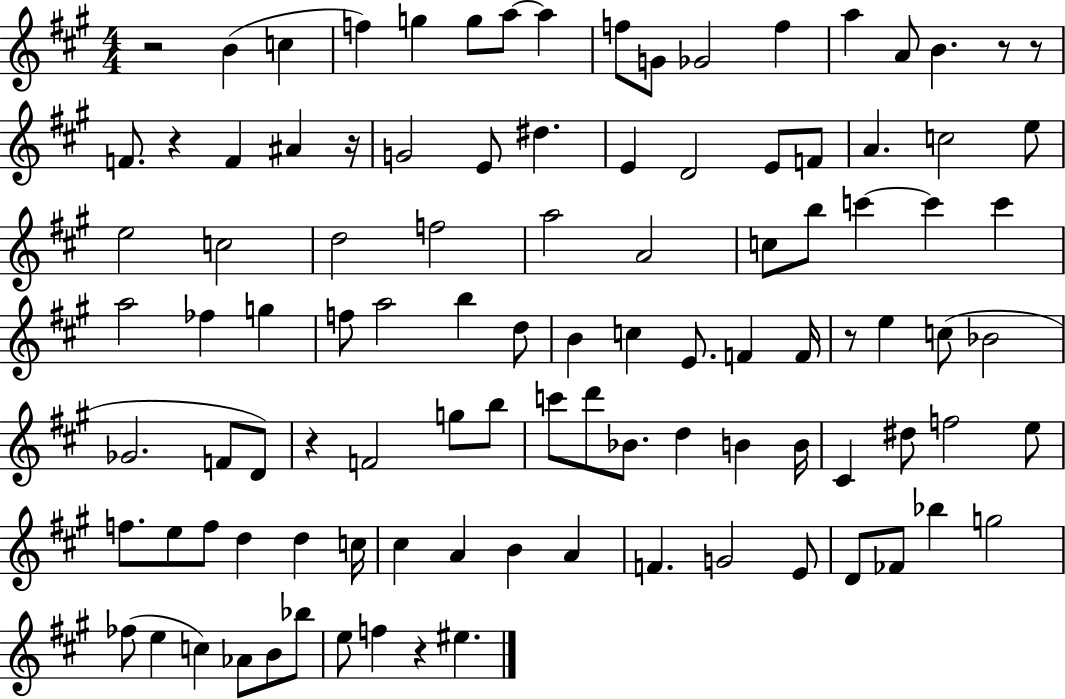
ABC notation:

X:1
T:
M:4/4
L:1/8
K:A
z4 (B2 =c2 | =f2) =g2 =g a- a2 | =f =G _G4 =f2 | a2 A B3 z z |
=F3/2 z2 =F2 ^A2 z/2 | =G4 E ^d3 | E2 D4 E =F | A3 =c4 e |
e4 =c4 | d4 =f4 | a4 A4 | =c b =c'2- =c'2 =c'2 |
a4 _f2 =g2 | =f a4 b2 d | B2 =c2 E3/2 =F2 =F/2 | z e2 (=c _B4 |
_G6 =F D) | z2 =F4 =g b | =c' d' _B3/2 d2 =B2 =B/2 | C2 ^d =f4 e |
=f3/2 e =f d2 d2 =c/2 | c2 A2 B2 A2 | =F3 =G4 E | D _F _b2 =g4 |
(_f e2 =c2) _A B _b | e =f2 z2 ^e3 |]